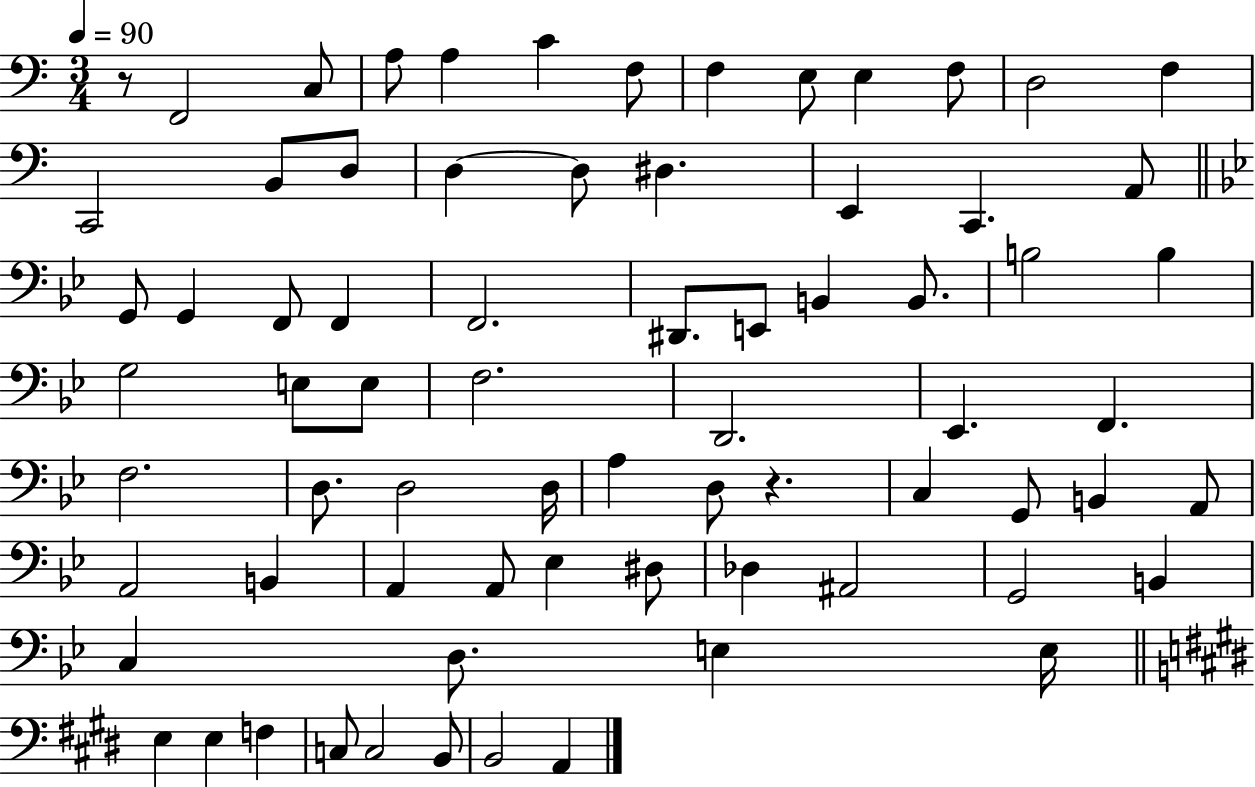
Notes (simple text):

R/e F2/h C3/e A3/e A3/q C4/q F3/e F3/q E3/e E3/q F3/e D3/h F3/q C2/h B2/e D3/e D3/q D3/e D#3/q. E2/q C2/q. A2/e G2/e G2/q F2/e F2/q F2/h. D#2/e. E2/e B2/q B2/e. B3/h B3/q G3/h E3/e E3/e F3/h. D2/h. Eb2/q. F2/q. F3/h. D3/e. D3/h D3/s A3/q D3/e R/q. C3/q G2/e B2/q A2/e A2/h B2/q A2/q A2/e Eb3/q D#3/e Db3/q A#2/h G2/h B2/q C3/q D3/e. E3/q E3/s E3/q E3/q F3/q C3/e C3/h B2/e B2/h A2/q